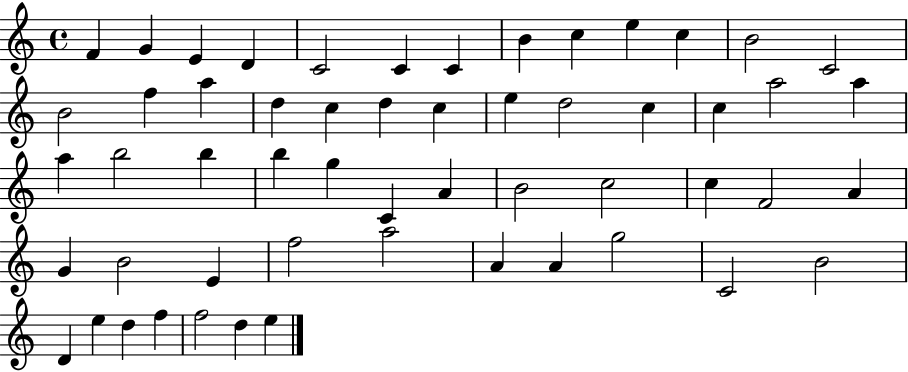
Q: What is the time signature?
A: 4/4